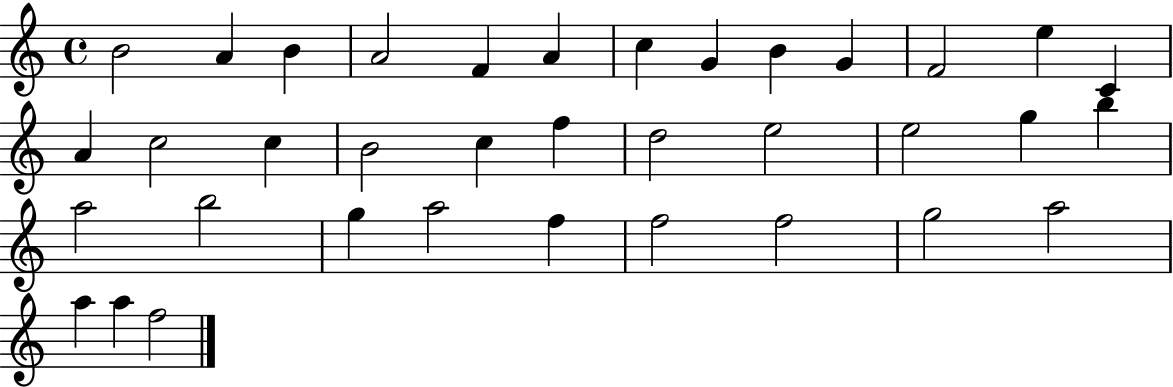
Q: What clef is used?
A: treble